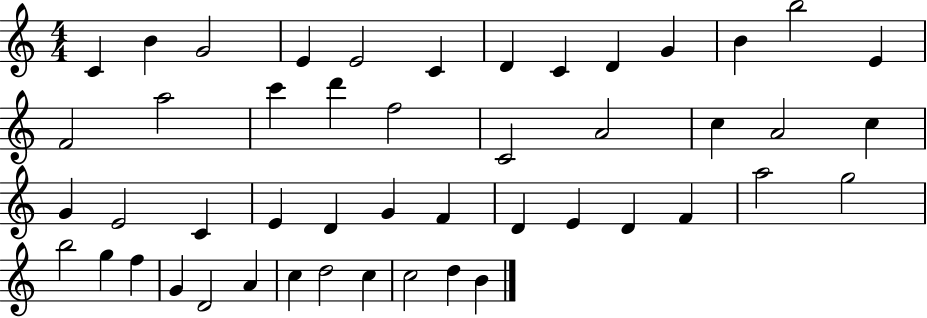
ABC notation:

X:1
T:
M:4/4
L:1/8
K:C
C2 B2 G4 | E2 E4 C2 | D2 C2 D2 G2 | B2 b4 E2 |
F4 a4 | c'2 d'2 f4 | C4 A4 | c2 A4 c2 |
G2 E4 C2 | E2 D2 G2 F2 | D2 E2 D2 F2 | a4 g4 |
b4 g2 f2 | G2 D4 A2 | c2 d4 c2 | c4 d2 B2 |]